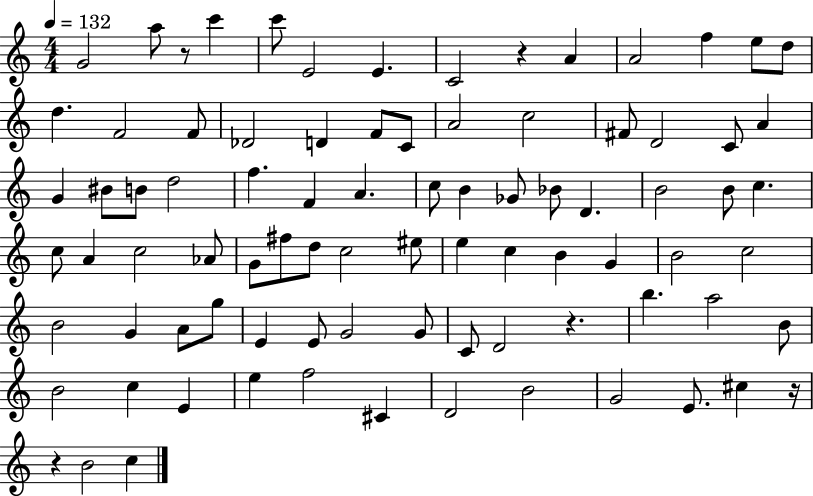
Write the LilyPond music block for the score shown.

{
  \clef treble
  \numericTimeSignature
  \time 4/4
  \key c \major
  \tempo 4 = 132
  g'2 a''8 r8 c'''4 | c'''8 e'2 e'4. | c'2 r4 a'4 | a'2 f''4 e''8 d''8 | \break d''4. f'2 f'8 | des'2 d'4 f'8 c'8 | a'2 c''2 | fis'8 d'2 c'8 a'4 | \break g'4 bis'8 b'8 d''2 | f''4. f'4 a'4. | c''8 b'4 ges'8 bes'8 d'4. | b'2 b'8 c''4. | \break c''8 a'4 c''2 aes'8 | g'8 fis''8 d''8 c''2 eis''8 | e''4 c''4 b'4 g'4 | b'2 c''2 | \break b'2 g'4 a'8 g''8 | e'4 e'8 g'2 g'8 | c'8 d'2 r4. | b''4. a''2 b'8 | \break b'2 c''4 e'4 | e''4 f''2 cis'4 | d'2 b'2 | g'2 e'8. cis''4 r16 | \break r4 b'2 c''4 | \bar "|."
}